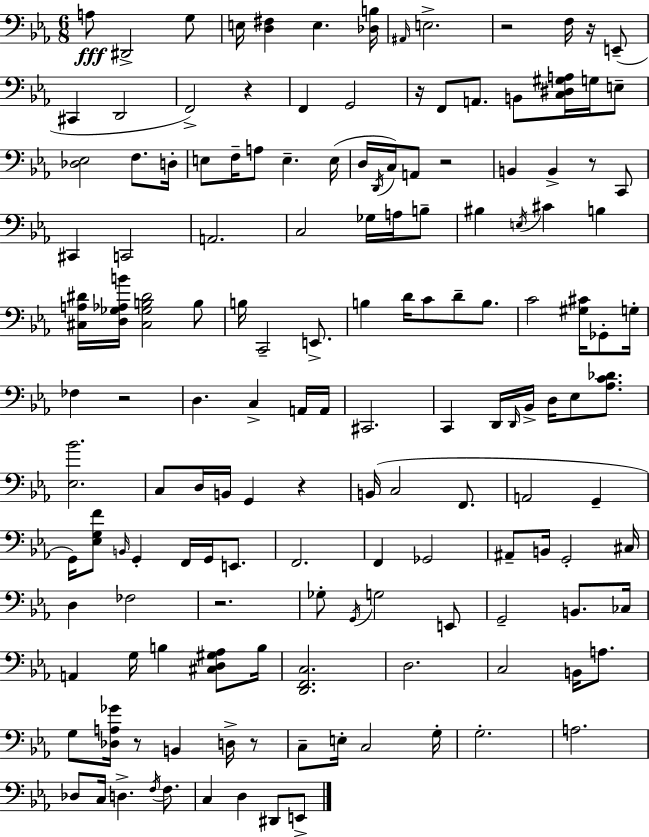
A3/e D#2/h G3/e E3/s [D3,F#3]/q E3/q. [Db3,B3]/s {A#2/s} E3/h. R/h F3/s R/s E2/e C#2/q D2/h F2/h R/q F2/q G2/h R/s F2/e A2/e. B2/e [C3,D#3,G#3,A3]/s G3/s E3/e [Db3,Eb3]/h F3/e. D3/s E3/e F3/s A3/e E3/q. E3/s D3/s {D2/s} C3/s A2/e R/h B2/q B2/q R/e C2/e C#2/q C2/h A2/h. C3/h Gb3/s A3/s B3/e B#3/q {E3/s} C#4/q B3/q [C#3,A3,D#4]/s [D3,Gb3,Ab3,B4]/s [C#3,Gb3,B3,D#4]/h B3/e B3/s C2/h E2/e. B3/q D4/s C4/e D4/e B3/e. C4/h [G#3,C#4]/s Gb2/e G3/s Fb3/q R/h D3/q. C3/q A2/s A2/s C#2/h. C2/q D2/s {D2/s} Bb2/s D3/s Eb3/e [Ab3,C4,Db4]/e. [Eb3,Bb4]/h. C3/e D3/s B2/s G2/q R/q B2/s C3/h F2/e. A2/h G2/q G2/s [Eb3,G3,F4]/e {B2/s} G2/q F2/s G2/s E2/e. F2/h. F2/q Gb2/h A#2/e B2/s G2/h C#3/s D3/q Fb3/h R/h. Gb3/e {G2/s} G3/h E2/e G2/h B2/e. Cb3/s A2/q G3/s B3/q [C#3,D3,G#3,Ab3]/e B3/s [D2,F2,C3]/h. D3/h. C3/h B2/s A3/e. G3/e [Db3,A3,Gb4]/s R/e B2/q D3/s R/e C3/e E3/s C3/h G3/s G3/h. A3/h. Db3/e C3/s D3/q. {F3/s} F3/e. C3/q D3/q D#2/e E2/e